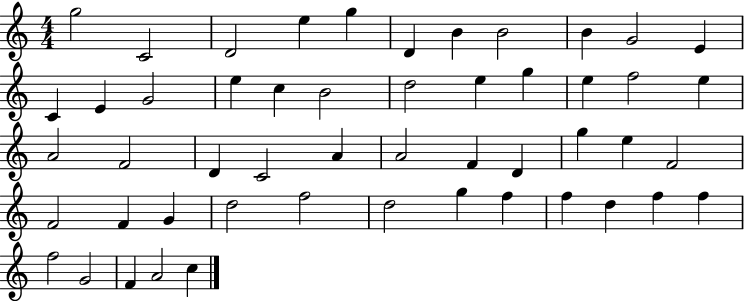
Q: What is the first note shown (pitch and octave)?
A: G5